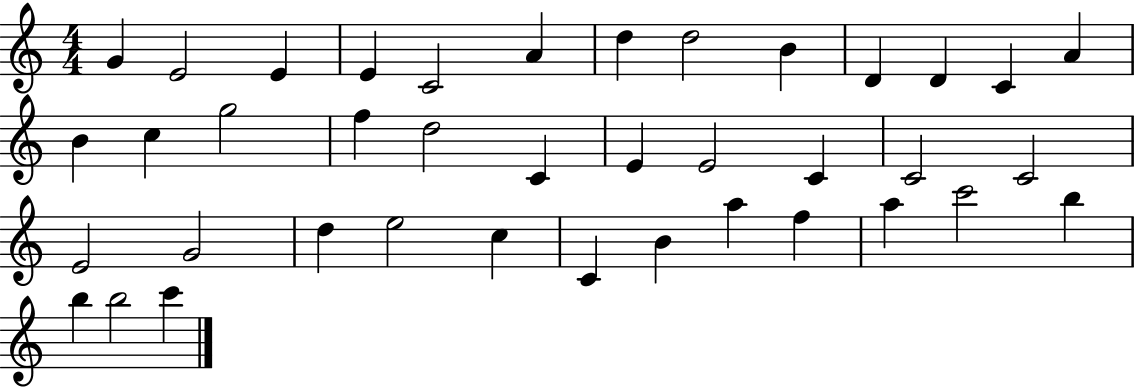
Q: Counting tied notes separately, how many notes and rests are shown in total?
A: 39